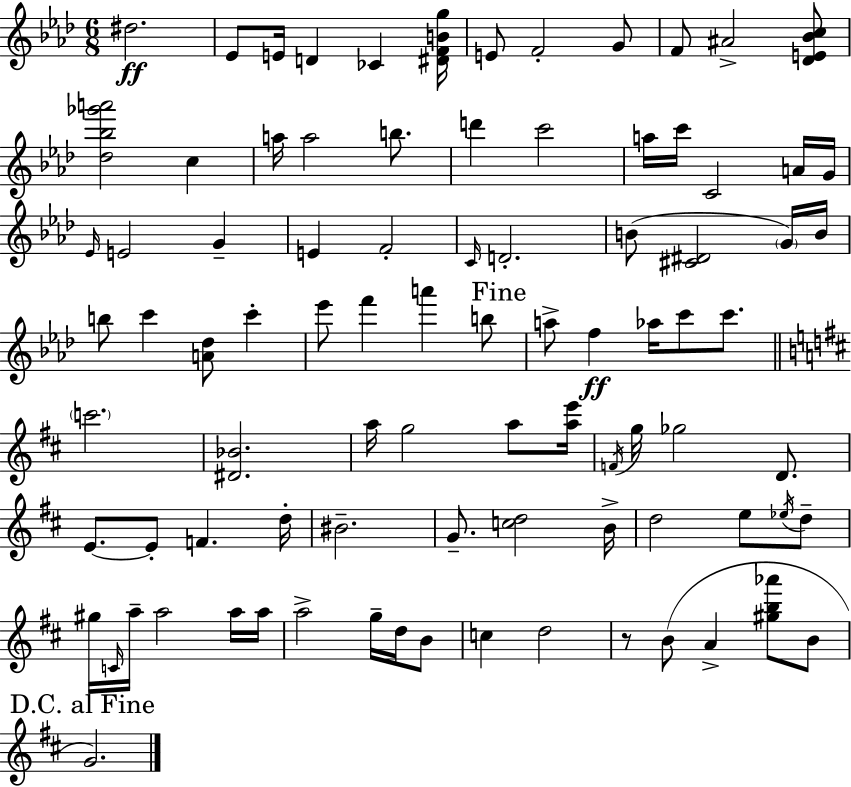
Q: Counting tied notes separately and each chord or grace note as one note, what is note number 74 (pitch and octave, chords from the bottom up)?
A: A5